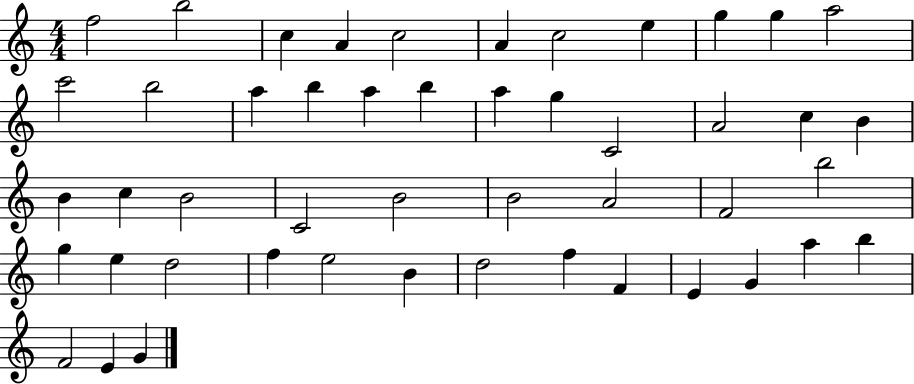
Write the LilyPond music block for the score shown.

{
  \clef treble
  \numericTimeSignature
  \time 4/4
  \key c \major
  f''2 b''2 | c''4 a'4 c''2 | a'4 c''2 e''4 | g''4 g''4 a''2 | \break c'''2 b''2 | a''4 b''4 a''4 b''4 | a''4 g''4 c'2 | a'2 c''4 b'4 | \break b'4 c''4 b'2 | c'2 b'2 | b'2 a'2 | f'2 b''2 | \break g''4 e''4 d''2 | f''4 e''2 b'4 | d''2 f''4 f'4 | e'4 g'4 a''4 b''4 | \break f'2 e'4 g'4 | \bar "|."
}